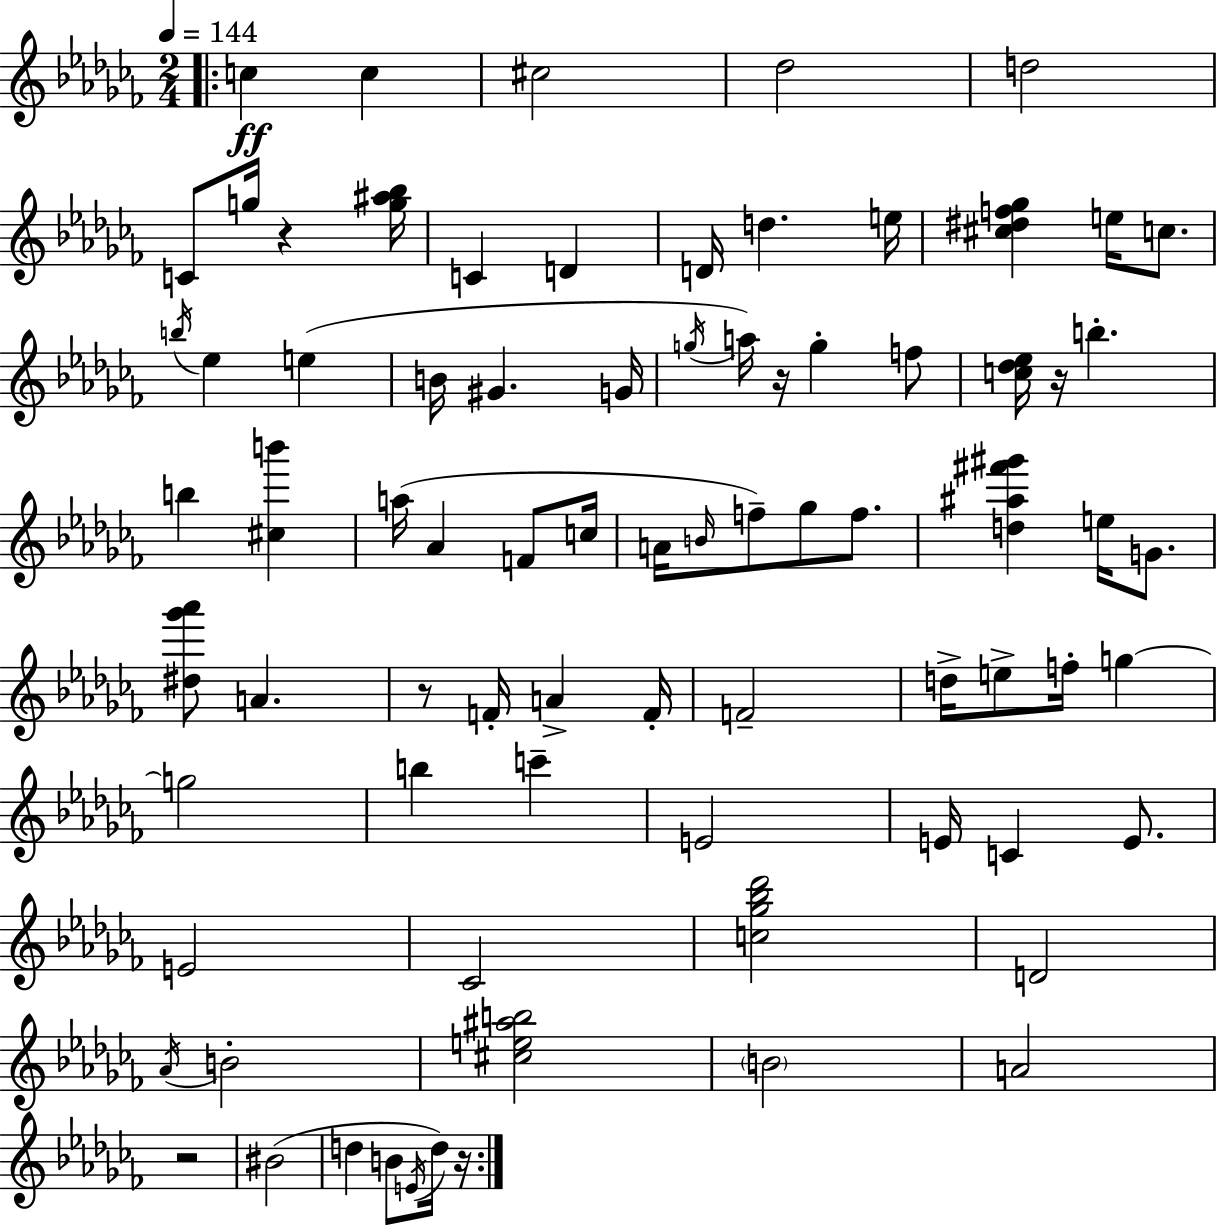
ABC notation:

X:1
T:
M:2/4
L:1/8
Q:1/4=144
K:Abm
|: !ff!=c2 =c2 | ^c4 | d4 | =d4 |
=C =g/2 z2 [=g^ab]/2 | =C2 =D2 | =D/2 =d3 =e/2 | [^c^d=fg]2 =e/2 =c3/2 |
{/=b/2} e2 (=e2 | =B/2 ^G3 =G/2 | {/=g/2} =a/2) z/2 .=g2 =f | [=cde]/2 z/2 .=b3 |
=b2 [^c=b']2 | (=a/2 _A2 =F =c/2 | =A/2 {=B/2} !tenuto!=f) g =f3/2 | [=d^a^f'^g']2 =e/2 =G3/2 |
[^dg'a'] =A3 | z .=F/2 !accent!=A2 .=F/2 | !tenuto!=F4 | !accent!=d/2 !accent!=e .=f/2 =g2- |
=g4 | =b2 !tenuto!=c'2 | =E4 | =E/2 =C2 =E3/2 |
=E4 | C4 | [=cgbd']4 | =D4 |
{/A/2} .=B4 | [^c=e^a=b]4 | =B4 | =A4 |
z4 | (^B4 | =d2 =B {/=E/2} =d/2) z/2 :|